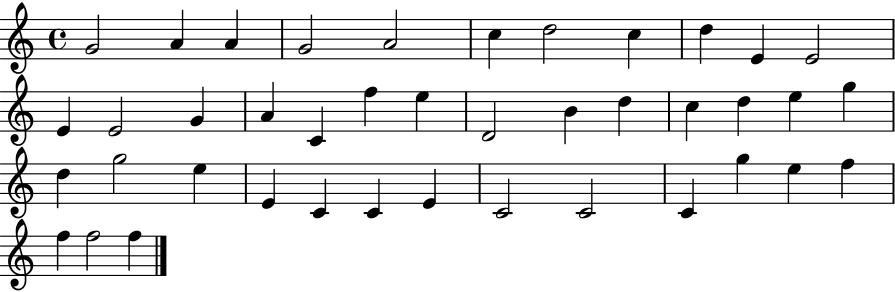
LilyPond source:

{
  \clef treble
  \time 4/4
  \defaultTimeSignature
  \key c \major
  g'2 a'4 a'4 | g'2 a'2 | c''4 d''2 c''4 | d''4 e'4 e'2 | \break e'4 e'2 g'4 | a'4 c'4 f''4 e''4 | d'2 b'4 d''4 | c''4 d''4 e''4 g''4 | \break d''4 g''2 e''4 | e'4 c'4 c'4 e'4 | c'2 c'2 | c'4 g''4 e''4 f''4 | \break f''4 f''2 f''4 | \bar "|."
}